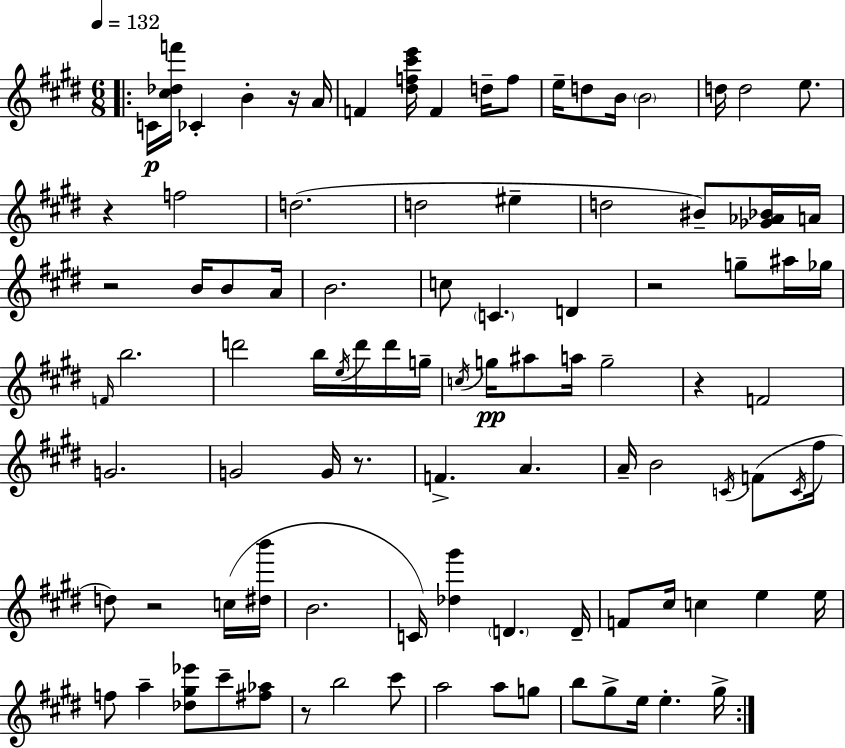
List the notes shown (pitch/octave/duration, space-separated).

C4/s [C#5,Db5,F6]/s Cb4/q B4/q R/s A4/s F4/q [D#5,F5,C#6,E6]/s F4/q D5/s F5/e E5/s D5/e B4/s B4/h D5/s D5/h E5/e. R/q F5/h D5/h. D5/h E#5/q D5/h B#4/e [Gb4,Ab4,Bb4]/s A4/s R/h B4/s B4/e A4/s B4/h. C5/e C4/q. D4/q R/h G5/e A#5/s Gb5/s {F4/s} B5/h. D6/h B5/s {E5/s} D6/s D6/s G5/s {C5/s} G5/s A#5/e A5/s G5/h R/q F4/h G4/h. G4/h G4/s R/e. F4/q. A4/q. A4/s B4/h {C4/s} F4/e {C4/s} F#5/s D5/e R/h C5/s [D#5,B6]/s B4/h. C4/s [Db5,G#6]/q D4/q. D4/s F4/e C#5/s C5/q E5/q E5/s F5/e A5/q [Db5,G#5,Eb6]/e C#6/e [F#5,Ab5]/e R/e B5/h C#6/e A5/h A5/e G5/e B5/e G#5/e E5/s E5/q. G#5/s